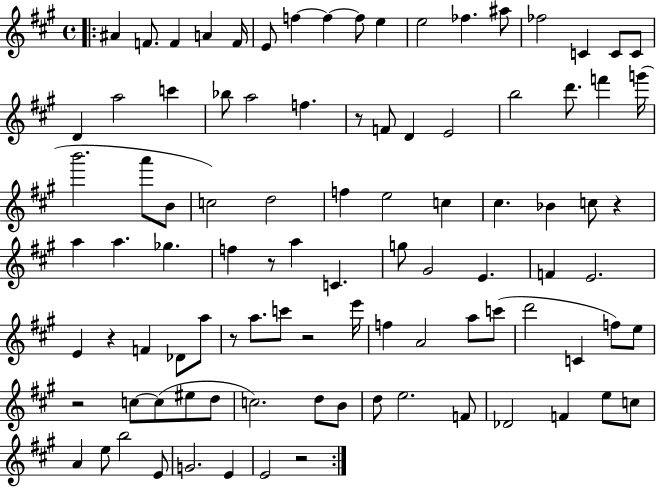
{
  \clef treble
  \time 4/4
  \defaultTimeSignature
  \key a \major
  \repeat volta 2 { \bar ".|:" ais'4 f'8. f'4 a'4 f'16 | e'8 f''4~ f''4~ f''8 e''4 | e''2 fes''4. ais''8 | fes''2 c'4 c'8 c'8 | \break d'4 a''2 c'''4 | bes''8 a''2 f''4. | r8 f'8 d'4 e'2 | b''2 d'''8. f'''4 g'''16( | \break b'''2. a'''8 b'8 | c''2) d''2 | f''4 e''2 c''4 | cis''4. bes'4 c''8 r4 | \break a''4 a''4. ges''4. | f''4 r8 a''4 c'4. | g''8 gis'2 e'4. | f'4 e'2. | \break e'4 r4 f'4 des'8 a''8 | r8 a''8. c'''8 r2 e'''16 | f''4 a'2 a''8 c'''8( | d'''2 c'4 f''8) e''8 | \break r2 c''8~ c''8( eis''8 d''8 | c''2.) d''8 b'8 | d''8 e''2. f'8 | des'2 f'4 e''8 c''8 | \break a'4 e''8 b''2 e'8 | g'2. e'4 | e'2 r2 | }
}